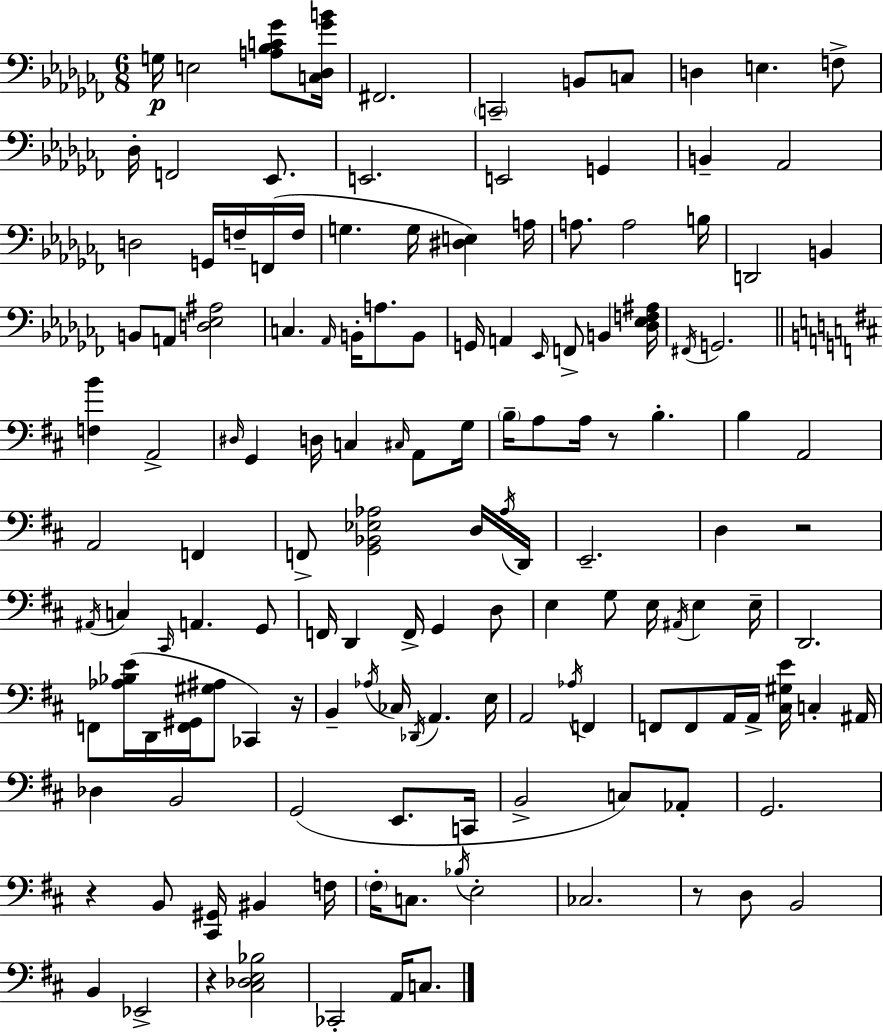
X:1
T:
M:6/8
L:1/8
K:Abm clef=bass
!p!=G,/2 =E,4 [=A,B,=C_G] [=C,D,_G=B]/2 | ^F,,6 | !tenuto!=C,,4 =B,, =C, | =D,2 =E,3 !accent!=F, |
.D,/2 =F,,4 E,,3/2 | =E,,6 | =E,,4 =G,,2 | !tenuto!=B,,2 A,,4 |
=D,4 =G,,/2 !tenuto!=F,/2 (=F,,/2 =F,/2 | =G,3 =G,/2 [^D,=E,]2) =A,/2 | =A,3/2 =A,4 =B,/2 | =D,,4 =B,,2 |
=B,, =A,, [=D,E,^A,]4 | =C,3 {A,,/2} .=B,,/2 =A,3/2 =B,, | =G,,/2 =A,,2 {E,,/2} !accent!=F,, =B,,2 [D,E,=F,^A,]/2 | {/^F,,/2} =G,,6 ||
K:Bm clef=bass
[=F,B]2 !accent!A,,4 | {^D,/2} G,,2 =D,/2 =C,2 {^C,/2} A,, G,/2 | !tenuto!B,/2 A, A,/2 z .B,3 | B,2 A,,4 |
A,,4 =F,,2 | !accent!=F,, [G,,_B,,_E,_A,]4 D,/2 {/_A,/2} D,,/2 | !tenuto!E,,6 | D,2 z4 |
{/^A,,/2} =C,2 {^C,,/2} =A,,3 G,, | =F,,/2 D,,2 !accent!=F,,/2 G,,2 D, | E,2 G, E,/2 {/^A,,/2} E,2 !tenuto!E,/2 | D,,6 |
=F,, ([_A,_B,E]/2 D,,/2 [=F,,^G,,]/2 [^G,^A,] _C,,2) z/2 | !tenuto!B,,2 {/_A,/2} _C,/2 {/_D,,/2} =A,,3 E,/2 | A,,4 {/_A,/2} =F,,2 | =F,, =F,, A,,/2 !accent!A,,/2 [C,^G,E]/2 .=C,2 ^A,,/2 |
_D,2 B,,4 | (G,,4 E,,3/2 =C,,/2 | !accent!B,,4 =C,) ._A,, | G,,6 |
z2 B,, [C,,^G,,]/2 ^B,,2 =F,/2 | .F,/2 =C,3/2 {/_B,/2} .E,4 | _C,6 | z D, B,,4 |
B,,2 !accent!_E,,4 | z2 [C,_D,E,_B,]4 | ._C,,4 A,,/2 =C,3/2 |]